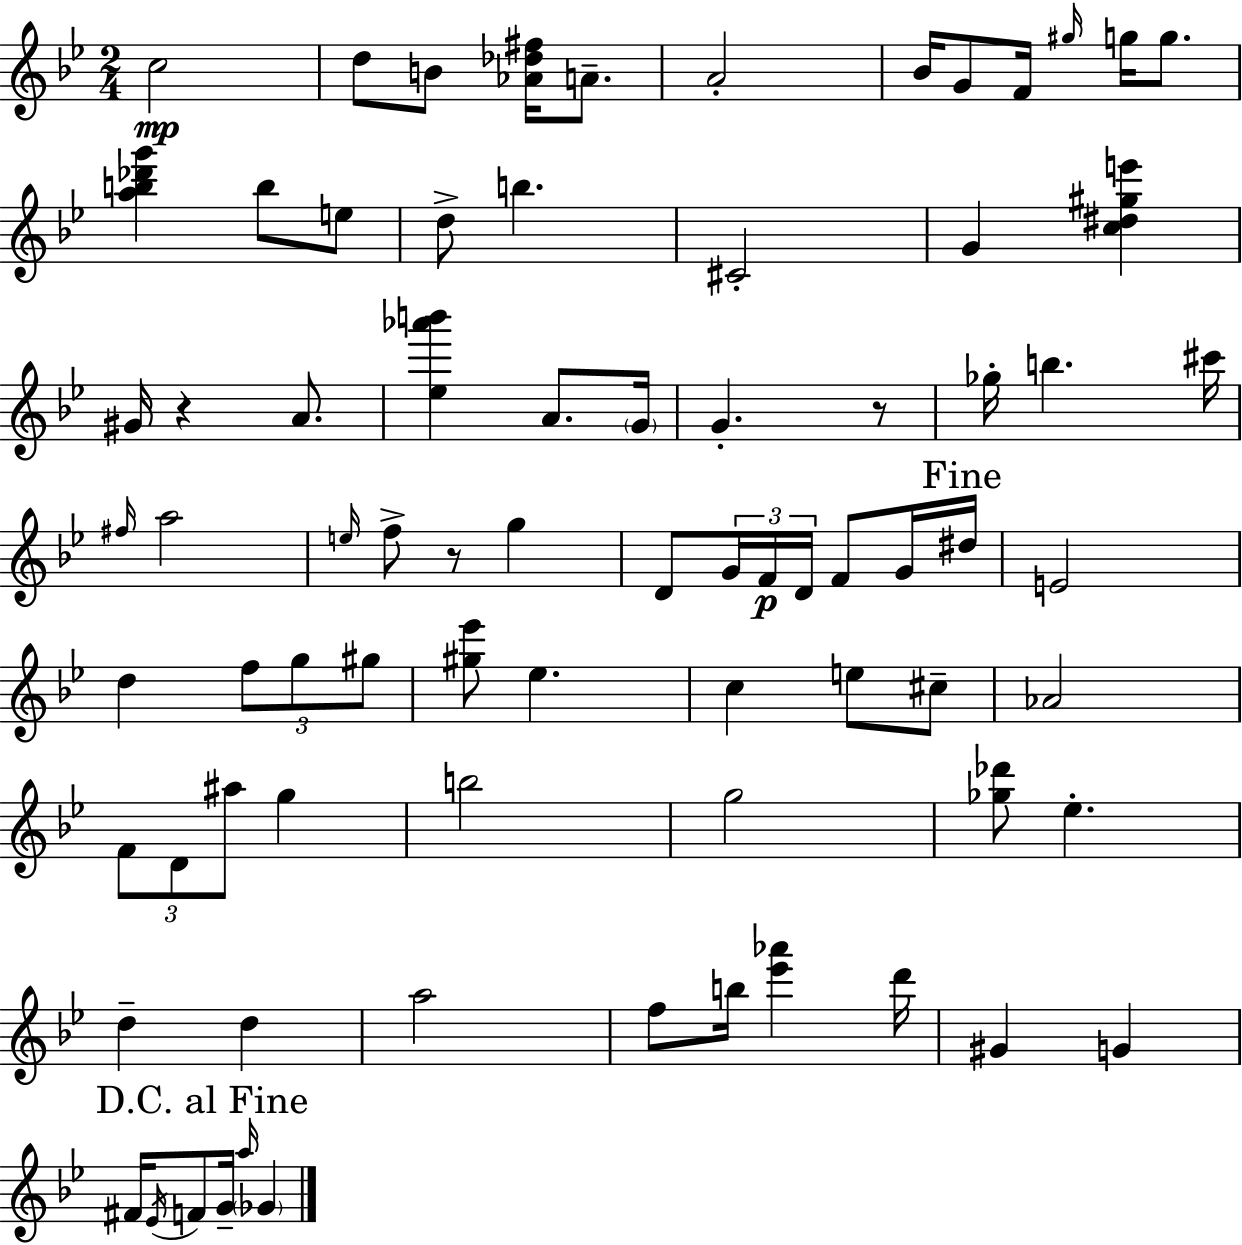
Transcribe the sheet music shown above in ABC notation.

X:1
T:
M:2/4
L:1/8
K:Bb
!mp!c4 | d =B [_A_d^f]/2 !tenuto!=A3/2 | .A4 | B/2 G F/2 {^g/2} =g/2 =g3/2 |
[a=b_d'g']2 =b =e | !accent!d =b3 | .^C4 | G2 [c^d^g=e']2 |
^G/2 z2 A3/2 | [e_a'=b']2 =A3/2 G/2 | .G3 z | ._g/2 =b3 ^c'/2 |
{^f/2} a4 | {=e/2} !accent!f z g2 | D (3G/2 !p!F/2 D/2 F G/2 ^d/2 "^Fine"| =E4 |
d2 (3f g ^g | [^ge'] e3 | c2 =e !tenuto!^c | _A4 |
(3F D ^a g2 | =b4 | g4 | [_g_d'] .e3 |
!tenuto!d2 d2 | a4 | f =b/2 [e'_a']2 d'/2 | ^G2 =G2 |
^F/2 {/E/2} =F !tenuto!G/2 {a/2} _G2 "^D.C. al Fine"|]